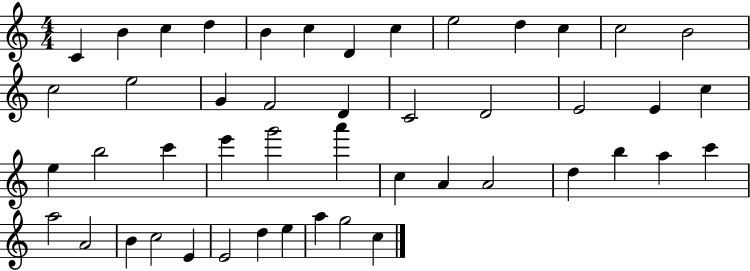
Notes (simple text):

C4/q B4/q C5/q D5/q B4/q C5/q D4/q C5/q E5/h D5/q C5/q C5/h B4/h C5/h E5/h G4/q F4/h D4/q C4/h D4/h E4/h E4/q C5/q E5/q B5/h C6/q E6/q G6/h A6/q C5/q A4/q A4/h D5/q B5/q A5/q C6/q A5/h A4/h B4/q C5/h E4/q E4/h D5/q E5/q A5/q G5/h C5/q